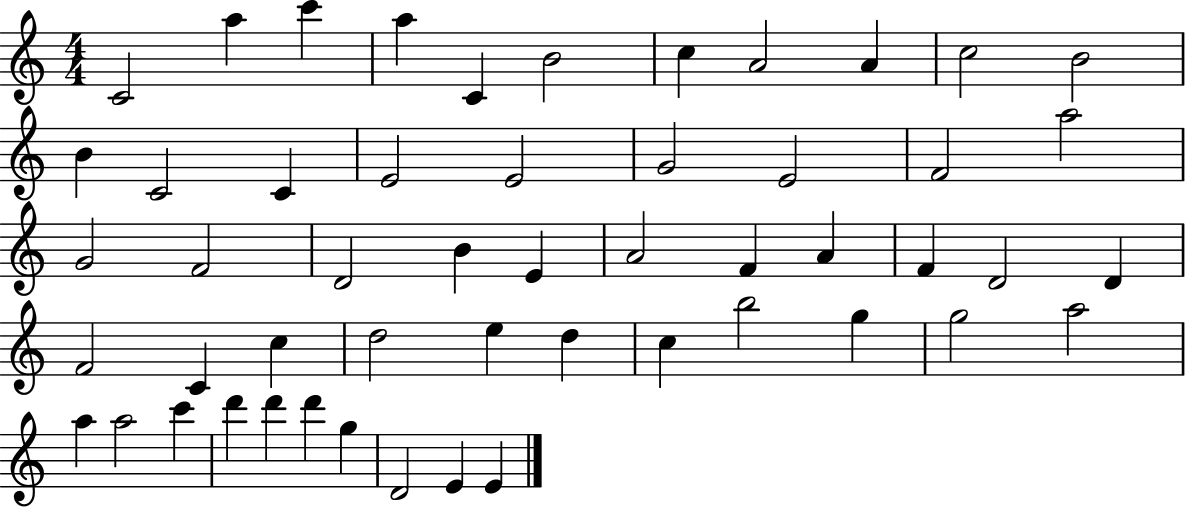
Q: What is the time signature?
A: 4/4